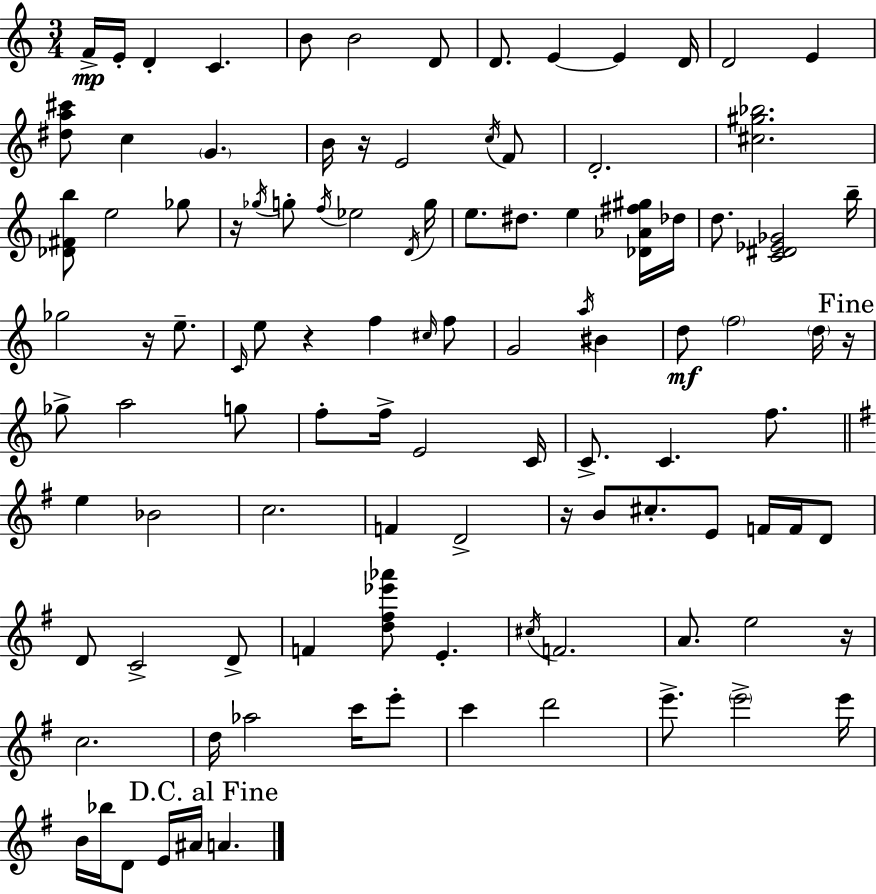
F4/s E4/s D4/q C4/q. B4/e B4/h D4/e D4/e. E4/q E4/q D4/s D4/h E4/q [D#5,A5,C#6]/e C5/q G4/q. B4/s R/s E4/h {C5/s} F4/e D4/h. [C#5,G#5,Bb5]/h. [Db4,F#4,B5]/e E5/h Gb5/e R/s {Gb5/s} G5/e {F5/s} Eb5/h {D4/s} G5/s E5/e. D#5/e. E5/q [Db4,Ab4,F#5,G#5]/s Db5/s D5/e. [C4,D#4,Eb4,Gb4]/h B5/s Gb5/h R/s E5/e. {C4/s} E5/e R/q F5/q {C#5/s} F5/e G4/h {A5/s} B#4/q D5/e F5/h D5/s R/s Gb5/e A5/h G5/e F5/e F5/s E4/h C4/s C4/e. C4/q. F5/e. E5/q Bb4/h C5/h. F4/q D4/h R/s B4/e C#5/e. E4/e F4/s F4/s D4/e D4/e C4/h D4/e F4/q [D5,F#5,Eb6,Ab6]/e E4/q. {C#5/s} F4/h. A4/e. E5/h R/s C5/h. D5/s Ab5/h C6/s E6/e C6/q D6/h E6/e. E6/h E6/s B4/s Bb5/s D4/e E4/s A#4/s A4/q.